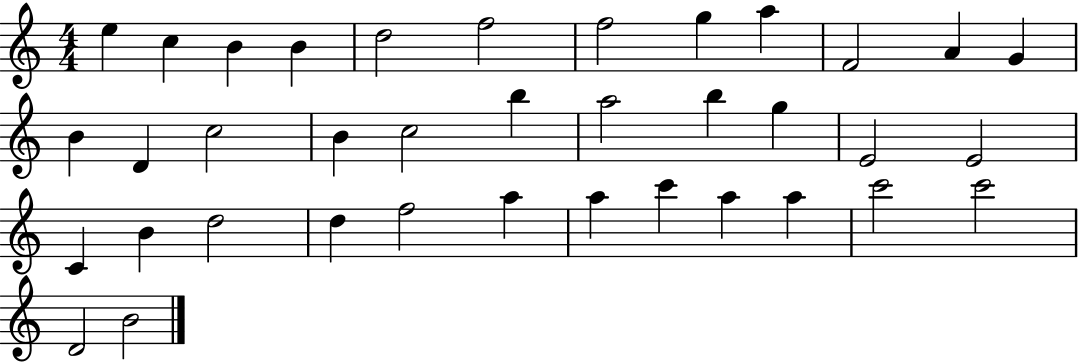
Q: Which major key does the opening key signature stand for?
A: C major